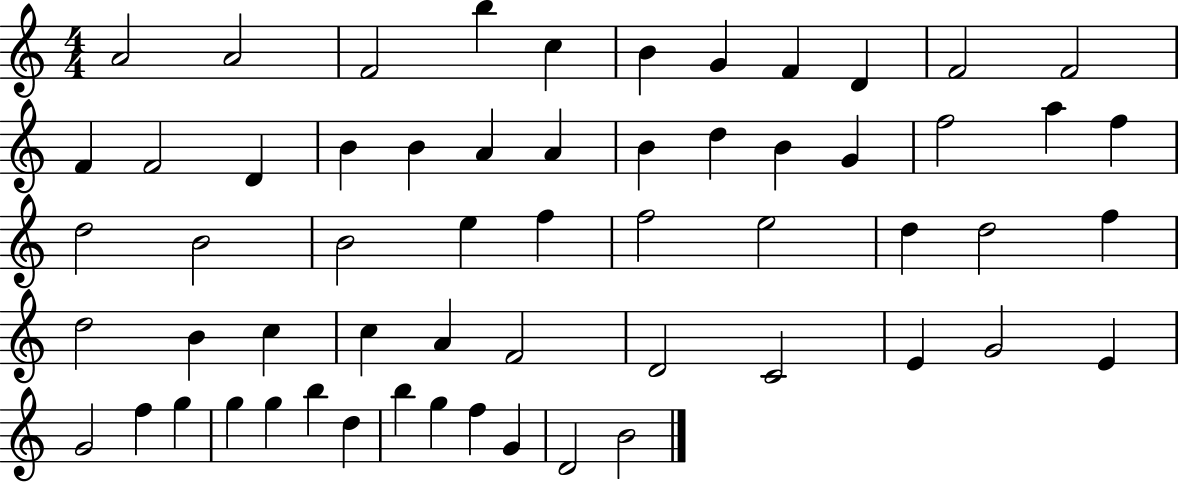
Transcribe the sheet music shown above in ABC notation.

X:1
T:
M:4/4
L:1/8
K:C
A4 A4 | F4 b2 c2 | B2 G2 F2 D2 | F4 F4 |
F2 F4 D2 | B2 B2 A2 A2 | B2 d2 B2 G2 | f4 a2 f2 |
d4 B4 | B4 e2 f2 | f4 e4 | d2 d4 f2 |
d4 B2 c2 | c2 A2 F4 | D4 C4 | E2 G4 E2 |
G4 f2 g2 | g2 g2 b2 d2 | b2 g2 f2 G2 | D4 B4 |]